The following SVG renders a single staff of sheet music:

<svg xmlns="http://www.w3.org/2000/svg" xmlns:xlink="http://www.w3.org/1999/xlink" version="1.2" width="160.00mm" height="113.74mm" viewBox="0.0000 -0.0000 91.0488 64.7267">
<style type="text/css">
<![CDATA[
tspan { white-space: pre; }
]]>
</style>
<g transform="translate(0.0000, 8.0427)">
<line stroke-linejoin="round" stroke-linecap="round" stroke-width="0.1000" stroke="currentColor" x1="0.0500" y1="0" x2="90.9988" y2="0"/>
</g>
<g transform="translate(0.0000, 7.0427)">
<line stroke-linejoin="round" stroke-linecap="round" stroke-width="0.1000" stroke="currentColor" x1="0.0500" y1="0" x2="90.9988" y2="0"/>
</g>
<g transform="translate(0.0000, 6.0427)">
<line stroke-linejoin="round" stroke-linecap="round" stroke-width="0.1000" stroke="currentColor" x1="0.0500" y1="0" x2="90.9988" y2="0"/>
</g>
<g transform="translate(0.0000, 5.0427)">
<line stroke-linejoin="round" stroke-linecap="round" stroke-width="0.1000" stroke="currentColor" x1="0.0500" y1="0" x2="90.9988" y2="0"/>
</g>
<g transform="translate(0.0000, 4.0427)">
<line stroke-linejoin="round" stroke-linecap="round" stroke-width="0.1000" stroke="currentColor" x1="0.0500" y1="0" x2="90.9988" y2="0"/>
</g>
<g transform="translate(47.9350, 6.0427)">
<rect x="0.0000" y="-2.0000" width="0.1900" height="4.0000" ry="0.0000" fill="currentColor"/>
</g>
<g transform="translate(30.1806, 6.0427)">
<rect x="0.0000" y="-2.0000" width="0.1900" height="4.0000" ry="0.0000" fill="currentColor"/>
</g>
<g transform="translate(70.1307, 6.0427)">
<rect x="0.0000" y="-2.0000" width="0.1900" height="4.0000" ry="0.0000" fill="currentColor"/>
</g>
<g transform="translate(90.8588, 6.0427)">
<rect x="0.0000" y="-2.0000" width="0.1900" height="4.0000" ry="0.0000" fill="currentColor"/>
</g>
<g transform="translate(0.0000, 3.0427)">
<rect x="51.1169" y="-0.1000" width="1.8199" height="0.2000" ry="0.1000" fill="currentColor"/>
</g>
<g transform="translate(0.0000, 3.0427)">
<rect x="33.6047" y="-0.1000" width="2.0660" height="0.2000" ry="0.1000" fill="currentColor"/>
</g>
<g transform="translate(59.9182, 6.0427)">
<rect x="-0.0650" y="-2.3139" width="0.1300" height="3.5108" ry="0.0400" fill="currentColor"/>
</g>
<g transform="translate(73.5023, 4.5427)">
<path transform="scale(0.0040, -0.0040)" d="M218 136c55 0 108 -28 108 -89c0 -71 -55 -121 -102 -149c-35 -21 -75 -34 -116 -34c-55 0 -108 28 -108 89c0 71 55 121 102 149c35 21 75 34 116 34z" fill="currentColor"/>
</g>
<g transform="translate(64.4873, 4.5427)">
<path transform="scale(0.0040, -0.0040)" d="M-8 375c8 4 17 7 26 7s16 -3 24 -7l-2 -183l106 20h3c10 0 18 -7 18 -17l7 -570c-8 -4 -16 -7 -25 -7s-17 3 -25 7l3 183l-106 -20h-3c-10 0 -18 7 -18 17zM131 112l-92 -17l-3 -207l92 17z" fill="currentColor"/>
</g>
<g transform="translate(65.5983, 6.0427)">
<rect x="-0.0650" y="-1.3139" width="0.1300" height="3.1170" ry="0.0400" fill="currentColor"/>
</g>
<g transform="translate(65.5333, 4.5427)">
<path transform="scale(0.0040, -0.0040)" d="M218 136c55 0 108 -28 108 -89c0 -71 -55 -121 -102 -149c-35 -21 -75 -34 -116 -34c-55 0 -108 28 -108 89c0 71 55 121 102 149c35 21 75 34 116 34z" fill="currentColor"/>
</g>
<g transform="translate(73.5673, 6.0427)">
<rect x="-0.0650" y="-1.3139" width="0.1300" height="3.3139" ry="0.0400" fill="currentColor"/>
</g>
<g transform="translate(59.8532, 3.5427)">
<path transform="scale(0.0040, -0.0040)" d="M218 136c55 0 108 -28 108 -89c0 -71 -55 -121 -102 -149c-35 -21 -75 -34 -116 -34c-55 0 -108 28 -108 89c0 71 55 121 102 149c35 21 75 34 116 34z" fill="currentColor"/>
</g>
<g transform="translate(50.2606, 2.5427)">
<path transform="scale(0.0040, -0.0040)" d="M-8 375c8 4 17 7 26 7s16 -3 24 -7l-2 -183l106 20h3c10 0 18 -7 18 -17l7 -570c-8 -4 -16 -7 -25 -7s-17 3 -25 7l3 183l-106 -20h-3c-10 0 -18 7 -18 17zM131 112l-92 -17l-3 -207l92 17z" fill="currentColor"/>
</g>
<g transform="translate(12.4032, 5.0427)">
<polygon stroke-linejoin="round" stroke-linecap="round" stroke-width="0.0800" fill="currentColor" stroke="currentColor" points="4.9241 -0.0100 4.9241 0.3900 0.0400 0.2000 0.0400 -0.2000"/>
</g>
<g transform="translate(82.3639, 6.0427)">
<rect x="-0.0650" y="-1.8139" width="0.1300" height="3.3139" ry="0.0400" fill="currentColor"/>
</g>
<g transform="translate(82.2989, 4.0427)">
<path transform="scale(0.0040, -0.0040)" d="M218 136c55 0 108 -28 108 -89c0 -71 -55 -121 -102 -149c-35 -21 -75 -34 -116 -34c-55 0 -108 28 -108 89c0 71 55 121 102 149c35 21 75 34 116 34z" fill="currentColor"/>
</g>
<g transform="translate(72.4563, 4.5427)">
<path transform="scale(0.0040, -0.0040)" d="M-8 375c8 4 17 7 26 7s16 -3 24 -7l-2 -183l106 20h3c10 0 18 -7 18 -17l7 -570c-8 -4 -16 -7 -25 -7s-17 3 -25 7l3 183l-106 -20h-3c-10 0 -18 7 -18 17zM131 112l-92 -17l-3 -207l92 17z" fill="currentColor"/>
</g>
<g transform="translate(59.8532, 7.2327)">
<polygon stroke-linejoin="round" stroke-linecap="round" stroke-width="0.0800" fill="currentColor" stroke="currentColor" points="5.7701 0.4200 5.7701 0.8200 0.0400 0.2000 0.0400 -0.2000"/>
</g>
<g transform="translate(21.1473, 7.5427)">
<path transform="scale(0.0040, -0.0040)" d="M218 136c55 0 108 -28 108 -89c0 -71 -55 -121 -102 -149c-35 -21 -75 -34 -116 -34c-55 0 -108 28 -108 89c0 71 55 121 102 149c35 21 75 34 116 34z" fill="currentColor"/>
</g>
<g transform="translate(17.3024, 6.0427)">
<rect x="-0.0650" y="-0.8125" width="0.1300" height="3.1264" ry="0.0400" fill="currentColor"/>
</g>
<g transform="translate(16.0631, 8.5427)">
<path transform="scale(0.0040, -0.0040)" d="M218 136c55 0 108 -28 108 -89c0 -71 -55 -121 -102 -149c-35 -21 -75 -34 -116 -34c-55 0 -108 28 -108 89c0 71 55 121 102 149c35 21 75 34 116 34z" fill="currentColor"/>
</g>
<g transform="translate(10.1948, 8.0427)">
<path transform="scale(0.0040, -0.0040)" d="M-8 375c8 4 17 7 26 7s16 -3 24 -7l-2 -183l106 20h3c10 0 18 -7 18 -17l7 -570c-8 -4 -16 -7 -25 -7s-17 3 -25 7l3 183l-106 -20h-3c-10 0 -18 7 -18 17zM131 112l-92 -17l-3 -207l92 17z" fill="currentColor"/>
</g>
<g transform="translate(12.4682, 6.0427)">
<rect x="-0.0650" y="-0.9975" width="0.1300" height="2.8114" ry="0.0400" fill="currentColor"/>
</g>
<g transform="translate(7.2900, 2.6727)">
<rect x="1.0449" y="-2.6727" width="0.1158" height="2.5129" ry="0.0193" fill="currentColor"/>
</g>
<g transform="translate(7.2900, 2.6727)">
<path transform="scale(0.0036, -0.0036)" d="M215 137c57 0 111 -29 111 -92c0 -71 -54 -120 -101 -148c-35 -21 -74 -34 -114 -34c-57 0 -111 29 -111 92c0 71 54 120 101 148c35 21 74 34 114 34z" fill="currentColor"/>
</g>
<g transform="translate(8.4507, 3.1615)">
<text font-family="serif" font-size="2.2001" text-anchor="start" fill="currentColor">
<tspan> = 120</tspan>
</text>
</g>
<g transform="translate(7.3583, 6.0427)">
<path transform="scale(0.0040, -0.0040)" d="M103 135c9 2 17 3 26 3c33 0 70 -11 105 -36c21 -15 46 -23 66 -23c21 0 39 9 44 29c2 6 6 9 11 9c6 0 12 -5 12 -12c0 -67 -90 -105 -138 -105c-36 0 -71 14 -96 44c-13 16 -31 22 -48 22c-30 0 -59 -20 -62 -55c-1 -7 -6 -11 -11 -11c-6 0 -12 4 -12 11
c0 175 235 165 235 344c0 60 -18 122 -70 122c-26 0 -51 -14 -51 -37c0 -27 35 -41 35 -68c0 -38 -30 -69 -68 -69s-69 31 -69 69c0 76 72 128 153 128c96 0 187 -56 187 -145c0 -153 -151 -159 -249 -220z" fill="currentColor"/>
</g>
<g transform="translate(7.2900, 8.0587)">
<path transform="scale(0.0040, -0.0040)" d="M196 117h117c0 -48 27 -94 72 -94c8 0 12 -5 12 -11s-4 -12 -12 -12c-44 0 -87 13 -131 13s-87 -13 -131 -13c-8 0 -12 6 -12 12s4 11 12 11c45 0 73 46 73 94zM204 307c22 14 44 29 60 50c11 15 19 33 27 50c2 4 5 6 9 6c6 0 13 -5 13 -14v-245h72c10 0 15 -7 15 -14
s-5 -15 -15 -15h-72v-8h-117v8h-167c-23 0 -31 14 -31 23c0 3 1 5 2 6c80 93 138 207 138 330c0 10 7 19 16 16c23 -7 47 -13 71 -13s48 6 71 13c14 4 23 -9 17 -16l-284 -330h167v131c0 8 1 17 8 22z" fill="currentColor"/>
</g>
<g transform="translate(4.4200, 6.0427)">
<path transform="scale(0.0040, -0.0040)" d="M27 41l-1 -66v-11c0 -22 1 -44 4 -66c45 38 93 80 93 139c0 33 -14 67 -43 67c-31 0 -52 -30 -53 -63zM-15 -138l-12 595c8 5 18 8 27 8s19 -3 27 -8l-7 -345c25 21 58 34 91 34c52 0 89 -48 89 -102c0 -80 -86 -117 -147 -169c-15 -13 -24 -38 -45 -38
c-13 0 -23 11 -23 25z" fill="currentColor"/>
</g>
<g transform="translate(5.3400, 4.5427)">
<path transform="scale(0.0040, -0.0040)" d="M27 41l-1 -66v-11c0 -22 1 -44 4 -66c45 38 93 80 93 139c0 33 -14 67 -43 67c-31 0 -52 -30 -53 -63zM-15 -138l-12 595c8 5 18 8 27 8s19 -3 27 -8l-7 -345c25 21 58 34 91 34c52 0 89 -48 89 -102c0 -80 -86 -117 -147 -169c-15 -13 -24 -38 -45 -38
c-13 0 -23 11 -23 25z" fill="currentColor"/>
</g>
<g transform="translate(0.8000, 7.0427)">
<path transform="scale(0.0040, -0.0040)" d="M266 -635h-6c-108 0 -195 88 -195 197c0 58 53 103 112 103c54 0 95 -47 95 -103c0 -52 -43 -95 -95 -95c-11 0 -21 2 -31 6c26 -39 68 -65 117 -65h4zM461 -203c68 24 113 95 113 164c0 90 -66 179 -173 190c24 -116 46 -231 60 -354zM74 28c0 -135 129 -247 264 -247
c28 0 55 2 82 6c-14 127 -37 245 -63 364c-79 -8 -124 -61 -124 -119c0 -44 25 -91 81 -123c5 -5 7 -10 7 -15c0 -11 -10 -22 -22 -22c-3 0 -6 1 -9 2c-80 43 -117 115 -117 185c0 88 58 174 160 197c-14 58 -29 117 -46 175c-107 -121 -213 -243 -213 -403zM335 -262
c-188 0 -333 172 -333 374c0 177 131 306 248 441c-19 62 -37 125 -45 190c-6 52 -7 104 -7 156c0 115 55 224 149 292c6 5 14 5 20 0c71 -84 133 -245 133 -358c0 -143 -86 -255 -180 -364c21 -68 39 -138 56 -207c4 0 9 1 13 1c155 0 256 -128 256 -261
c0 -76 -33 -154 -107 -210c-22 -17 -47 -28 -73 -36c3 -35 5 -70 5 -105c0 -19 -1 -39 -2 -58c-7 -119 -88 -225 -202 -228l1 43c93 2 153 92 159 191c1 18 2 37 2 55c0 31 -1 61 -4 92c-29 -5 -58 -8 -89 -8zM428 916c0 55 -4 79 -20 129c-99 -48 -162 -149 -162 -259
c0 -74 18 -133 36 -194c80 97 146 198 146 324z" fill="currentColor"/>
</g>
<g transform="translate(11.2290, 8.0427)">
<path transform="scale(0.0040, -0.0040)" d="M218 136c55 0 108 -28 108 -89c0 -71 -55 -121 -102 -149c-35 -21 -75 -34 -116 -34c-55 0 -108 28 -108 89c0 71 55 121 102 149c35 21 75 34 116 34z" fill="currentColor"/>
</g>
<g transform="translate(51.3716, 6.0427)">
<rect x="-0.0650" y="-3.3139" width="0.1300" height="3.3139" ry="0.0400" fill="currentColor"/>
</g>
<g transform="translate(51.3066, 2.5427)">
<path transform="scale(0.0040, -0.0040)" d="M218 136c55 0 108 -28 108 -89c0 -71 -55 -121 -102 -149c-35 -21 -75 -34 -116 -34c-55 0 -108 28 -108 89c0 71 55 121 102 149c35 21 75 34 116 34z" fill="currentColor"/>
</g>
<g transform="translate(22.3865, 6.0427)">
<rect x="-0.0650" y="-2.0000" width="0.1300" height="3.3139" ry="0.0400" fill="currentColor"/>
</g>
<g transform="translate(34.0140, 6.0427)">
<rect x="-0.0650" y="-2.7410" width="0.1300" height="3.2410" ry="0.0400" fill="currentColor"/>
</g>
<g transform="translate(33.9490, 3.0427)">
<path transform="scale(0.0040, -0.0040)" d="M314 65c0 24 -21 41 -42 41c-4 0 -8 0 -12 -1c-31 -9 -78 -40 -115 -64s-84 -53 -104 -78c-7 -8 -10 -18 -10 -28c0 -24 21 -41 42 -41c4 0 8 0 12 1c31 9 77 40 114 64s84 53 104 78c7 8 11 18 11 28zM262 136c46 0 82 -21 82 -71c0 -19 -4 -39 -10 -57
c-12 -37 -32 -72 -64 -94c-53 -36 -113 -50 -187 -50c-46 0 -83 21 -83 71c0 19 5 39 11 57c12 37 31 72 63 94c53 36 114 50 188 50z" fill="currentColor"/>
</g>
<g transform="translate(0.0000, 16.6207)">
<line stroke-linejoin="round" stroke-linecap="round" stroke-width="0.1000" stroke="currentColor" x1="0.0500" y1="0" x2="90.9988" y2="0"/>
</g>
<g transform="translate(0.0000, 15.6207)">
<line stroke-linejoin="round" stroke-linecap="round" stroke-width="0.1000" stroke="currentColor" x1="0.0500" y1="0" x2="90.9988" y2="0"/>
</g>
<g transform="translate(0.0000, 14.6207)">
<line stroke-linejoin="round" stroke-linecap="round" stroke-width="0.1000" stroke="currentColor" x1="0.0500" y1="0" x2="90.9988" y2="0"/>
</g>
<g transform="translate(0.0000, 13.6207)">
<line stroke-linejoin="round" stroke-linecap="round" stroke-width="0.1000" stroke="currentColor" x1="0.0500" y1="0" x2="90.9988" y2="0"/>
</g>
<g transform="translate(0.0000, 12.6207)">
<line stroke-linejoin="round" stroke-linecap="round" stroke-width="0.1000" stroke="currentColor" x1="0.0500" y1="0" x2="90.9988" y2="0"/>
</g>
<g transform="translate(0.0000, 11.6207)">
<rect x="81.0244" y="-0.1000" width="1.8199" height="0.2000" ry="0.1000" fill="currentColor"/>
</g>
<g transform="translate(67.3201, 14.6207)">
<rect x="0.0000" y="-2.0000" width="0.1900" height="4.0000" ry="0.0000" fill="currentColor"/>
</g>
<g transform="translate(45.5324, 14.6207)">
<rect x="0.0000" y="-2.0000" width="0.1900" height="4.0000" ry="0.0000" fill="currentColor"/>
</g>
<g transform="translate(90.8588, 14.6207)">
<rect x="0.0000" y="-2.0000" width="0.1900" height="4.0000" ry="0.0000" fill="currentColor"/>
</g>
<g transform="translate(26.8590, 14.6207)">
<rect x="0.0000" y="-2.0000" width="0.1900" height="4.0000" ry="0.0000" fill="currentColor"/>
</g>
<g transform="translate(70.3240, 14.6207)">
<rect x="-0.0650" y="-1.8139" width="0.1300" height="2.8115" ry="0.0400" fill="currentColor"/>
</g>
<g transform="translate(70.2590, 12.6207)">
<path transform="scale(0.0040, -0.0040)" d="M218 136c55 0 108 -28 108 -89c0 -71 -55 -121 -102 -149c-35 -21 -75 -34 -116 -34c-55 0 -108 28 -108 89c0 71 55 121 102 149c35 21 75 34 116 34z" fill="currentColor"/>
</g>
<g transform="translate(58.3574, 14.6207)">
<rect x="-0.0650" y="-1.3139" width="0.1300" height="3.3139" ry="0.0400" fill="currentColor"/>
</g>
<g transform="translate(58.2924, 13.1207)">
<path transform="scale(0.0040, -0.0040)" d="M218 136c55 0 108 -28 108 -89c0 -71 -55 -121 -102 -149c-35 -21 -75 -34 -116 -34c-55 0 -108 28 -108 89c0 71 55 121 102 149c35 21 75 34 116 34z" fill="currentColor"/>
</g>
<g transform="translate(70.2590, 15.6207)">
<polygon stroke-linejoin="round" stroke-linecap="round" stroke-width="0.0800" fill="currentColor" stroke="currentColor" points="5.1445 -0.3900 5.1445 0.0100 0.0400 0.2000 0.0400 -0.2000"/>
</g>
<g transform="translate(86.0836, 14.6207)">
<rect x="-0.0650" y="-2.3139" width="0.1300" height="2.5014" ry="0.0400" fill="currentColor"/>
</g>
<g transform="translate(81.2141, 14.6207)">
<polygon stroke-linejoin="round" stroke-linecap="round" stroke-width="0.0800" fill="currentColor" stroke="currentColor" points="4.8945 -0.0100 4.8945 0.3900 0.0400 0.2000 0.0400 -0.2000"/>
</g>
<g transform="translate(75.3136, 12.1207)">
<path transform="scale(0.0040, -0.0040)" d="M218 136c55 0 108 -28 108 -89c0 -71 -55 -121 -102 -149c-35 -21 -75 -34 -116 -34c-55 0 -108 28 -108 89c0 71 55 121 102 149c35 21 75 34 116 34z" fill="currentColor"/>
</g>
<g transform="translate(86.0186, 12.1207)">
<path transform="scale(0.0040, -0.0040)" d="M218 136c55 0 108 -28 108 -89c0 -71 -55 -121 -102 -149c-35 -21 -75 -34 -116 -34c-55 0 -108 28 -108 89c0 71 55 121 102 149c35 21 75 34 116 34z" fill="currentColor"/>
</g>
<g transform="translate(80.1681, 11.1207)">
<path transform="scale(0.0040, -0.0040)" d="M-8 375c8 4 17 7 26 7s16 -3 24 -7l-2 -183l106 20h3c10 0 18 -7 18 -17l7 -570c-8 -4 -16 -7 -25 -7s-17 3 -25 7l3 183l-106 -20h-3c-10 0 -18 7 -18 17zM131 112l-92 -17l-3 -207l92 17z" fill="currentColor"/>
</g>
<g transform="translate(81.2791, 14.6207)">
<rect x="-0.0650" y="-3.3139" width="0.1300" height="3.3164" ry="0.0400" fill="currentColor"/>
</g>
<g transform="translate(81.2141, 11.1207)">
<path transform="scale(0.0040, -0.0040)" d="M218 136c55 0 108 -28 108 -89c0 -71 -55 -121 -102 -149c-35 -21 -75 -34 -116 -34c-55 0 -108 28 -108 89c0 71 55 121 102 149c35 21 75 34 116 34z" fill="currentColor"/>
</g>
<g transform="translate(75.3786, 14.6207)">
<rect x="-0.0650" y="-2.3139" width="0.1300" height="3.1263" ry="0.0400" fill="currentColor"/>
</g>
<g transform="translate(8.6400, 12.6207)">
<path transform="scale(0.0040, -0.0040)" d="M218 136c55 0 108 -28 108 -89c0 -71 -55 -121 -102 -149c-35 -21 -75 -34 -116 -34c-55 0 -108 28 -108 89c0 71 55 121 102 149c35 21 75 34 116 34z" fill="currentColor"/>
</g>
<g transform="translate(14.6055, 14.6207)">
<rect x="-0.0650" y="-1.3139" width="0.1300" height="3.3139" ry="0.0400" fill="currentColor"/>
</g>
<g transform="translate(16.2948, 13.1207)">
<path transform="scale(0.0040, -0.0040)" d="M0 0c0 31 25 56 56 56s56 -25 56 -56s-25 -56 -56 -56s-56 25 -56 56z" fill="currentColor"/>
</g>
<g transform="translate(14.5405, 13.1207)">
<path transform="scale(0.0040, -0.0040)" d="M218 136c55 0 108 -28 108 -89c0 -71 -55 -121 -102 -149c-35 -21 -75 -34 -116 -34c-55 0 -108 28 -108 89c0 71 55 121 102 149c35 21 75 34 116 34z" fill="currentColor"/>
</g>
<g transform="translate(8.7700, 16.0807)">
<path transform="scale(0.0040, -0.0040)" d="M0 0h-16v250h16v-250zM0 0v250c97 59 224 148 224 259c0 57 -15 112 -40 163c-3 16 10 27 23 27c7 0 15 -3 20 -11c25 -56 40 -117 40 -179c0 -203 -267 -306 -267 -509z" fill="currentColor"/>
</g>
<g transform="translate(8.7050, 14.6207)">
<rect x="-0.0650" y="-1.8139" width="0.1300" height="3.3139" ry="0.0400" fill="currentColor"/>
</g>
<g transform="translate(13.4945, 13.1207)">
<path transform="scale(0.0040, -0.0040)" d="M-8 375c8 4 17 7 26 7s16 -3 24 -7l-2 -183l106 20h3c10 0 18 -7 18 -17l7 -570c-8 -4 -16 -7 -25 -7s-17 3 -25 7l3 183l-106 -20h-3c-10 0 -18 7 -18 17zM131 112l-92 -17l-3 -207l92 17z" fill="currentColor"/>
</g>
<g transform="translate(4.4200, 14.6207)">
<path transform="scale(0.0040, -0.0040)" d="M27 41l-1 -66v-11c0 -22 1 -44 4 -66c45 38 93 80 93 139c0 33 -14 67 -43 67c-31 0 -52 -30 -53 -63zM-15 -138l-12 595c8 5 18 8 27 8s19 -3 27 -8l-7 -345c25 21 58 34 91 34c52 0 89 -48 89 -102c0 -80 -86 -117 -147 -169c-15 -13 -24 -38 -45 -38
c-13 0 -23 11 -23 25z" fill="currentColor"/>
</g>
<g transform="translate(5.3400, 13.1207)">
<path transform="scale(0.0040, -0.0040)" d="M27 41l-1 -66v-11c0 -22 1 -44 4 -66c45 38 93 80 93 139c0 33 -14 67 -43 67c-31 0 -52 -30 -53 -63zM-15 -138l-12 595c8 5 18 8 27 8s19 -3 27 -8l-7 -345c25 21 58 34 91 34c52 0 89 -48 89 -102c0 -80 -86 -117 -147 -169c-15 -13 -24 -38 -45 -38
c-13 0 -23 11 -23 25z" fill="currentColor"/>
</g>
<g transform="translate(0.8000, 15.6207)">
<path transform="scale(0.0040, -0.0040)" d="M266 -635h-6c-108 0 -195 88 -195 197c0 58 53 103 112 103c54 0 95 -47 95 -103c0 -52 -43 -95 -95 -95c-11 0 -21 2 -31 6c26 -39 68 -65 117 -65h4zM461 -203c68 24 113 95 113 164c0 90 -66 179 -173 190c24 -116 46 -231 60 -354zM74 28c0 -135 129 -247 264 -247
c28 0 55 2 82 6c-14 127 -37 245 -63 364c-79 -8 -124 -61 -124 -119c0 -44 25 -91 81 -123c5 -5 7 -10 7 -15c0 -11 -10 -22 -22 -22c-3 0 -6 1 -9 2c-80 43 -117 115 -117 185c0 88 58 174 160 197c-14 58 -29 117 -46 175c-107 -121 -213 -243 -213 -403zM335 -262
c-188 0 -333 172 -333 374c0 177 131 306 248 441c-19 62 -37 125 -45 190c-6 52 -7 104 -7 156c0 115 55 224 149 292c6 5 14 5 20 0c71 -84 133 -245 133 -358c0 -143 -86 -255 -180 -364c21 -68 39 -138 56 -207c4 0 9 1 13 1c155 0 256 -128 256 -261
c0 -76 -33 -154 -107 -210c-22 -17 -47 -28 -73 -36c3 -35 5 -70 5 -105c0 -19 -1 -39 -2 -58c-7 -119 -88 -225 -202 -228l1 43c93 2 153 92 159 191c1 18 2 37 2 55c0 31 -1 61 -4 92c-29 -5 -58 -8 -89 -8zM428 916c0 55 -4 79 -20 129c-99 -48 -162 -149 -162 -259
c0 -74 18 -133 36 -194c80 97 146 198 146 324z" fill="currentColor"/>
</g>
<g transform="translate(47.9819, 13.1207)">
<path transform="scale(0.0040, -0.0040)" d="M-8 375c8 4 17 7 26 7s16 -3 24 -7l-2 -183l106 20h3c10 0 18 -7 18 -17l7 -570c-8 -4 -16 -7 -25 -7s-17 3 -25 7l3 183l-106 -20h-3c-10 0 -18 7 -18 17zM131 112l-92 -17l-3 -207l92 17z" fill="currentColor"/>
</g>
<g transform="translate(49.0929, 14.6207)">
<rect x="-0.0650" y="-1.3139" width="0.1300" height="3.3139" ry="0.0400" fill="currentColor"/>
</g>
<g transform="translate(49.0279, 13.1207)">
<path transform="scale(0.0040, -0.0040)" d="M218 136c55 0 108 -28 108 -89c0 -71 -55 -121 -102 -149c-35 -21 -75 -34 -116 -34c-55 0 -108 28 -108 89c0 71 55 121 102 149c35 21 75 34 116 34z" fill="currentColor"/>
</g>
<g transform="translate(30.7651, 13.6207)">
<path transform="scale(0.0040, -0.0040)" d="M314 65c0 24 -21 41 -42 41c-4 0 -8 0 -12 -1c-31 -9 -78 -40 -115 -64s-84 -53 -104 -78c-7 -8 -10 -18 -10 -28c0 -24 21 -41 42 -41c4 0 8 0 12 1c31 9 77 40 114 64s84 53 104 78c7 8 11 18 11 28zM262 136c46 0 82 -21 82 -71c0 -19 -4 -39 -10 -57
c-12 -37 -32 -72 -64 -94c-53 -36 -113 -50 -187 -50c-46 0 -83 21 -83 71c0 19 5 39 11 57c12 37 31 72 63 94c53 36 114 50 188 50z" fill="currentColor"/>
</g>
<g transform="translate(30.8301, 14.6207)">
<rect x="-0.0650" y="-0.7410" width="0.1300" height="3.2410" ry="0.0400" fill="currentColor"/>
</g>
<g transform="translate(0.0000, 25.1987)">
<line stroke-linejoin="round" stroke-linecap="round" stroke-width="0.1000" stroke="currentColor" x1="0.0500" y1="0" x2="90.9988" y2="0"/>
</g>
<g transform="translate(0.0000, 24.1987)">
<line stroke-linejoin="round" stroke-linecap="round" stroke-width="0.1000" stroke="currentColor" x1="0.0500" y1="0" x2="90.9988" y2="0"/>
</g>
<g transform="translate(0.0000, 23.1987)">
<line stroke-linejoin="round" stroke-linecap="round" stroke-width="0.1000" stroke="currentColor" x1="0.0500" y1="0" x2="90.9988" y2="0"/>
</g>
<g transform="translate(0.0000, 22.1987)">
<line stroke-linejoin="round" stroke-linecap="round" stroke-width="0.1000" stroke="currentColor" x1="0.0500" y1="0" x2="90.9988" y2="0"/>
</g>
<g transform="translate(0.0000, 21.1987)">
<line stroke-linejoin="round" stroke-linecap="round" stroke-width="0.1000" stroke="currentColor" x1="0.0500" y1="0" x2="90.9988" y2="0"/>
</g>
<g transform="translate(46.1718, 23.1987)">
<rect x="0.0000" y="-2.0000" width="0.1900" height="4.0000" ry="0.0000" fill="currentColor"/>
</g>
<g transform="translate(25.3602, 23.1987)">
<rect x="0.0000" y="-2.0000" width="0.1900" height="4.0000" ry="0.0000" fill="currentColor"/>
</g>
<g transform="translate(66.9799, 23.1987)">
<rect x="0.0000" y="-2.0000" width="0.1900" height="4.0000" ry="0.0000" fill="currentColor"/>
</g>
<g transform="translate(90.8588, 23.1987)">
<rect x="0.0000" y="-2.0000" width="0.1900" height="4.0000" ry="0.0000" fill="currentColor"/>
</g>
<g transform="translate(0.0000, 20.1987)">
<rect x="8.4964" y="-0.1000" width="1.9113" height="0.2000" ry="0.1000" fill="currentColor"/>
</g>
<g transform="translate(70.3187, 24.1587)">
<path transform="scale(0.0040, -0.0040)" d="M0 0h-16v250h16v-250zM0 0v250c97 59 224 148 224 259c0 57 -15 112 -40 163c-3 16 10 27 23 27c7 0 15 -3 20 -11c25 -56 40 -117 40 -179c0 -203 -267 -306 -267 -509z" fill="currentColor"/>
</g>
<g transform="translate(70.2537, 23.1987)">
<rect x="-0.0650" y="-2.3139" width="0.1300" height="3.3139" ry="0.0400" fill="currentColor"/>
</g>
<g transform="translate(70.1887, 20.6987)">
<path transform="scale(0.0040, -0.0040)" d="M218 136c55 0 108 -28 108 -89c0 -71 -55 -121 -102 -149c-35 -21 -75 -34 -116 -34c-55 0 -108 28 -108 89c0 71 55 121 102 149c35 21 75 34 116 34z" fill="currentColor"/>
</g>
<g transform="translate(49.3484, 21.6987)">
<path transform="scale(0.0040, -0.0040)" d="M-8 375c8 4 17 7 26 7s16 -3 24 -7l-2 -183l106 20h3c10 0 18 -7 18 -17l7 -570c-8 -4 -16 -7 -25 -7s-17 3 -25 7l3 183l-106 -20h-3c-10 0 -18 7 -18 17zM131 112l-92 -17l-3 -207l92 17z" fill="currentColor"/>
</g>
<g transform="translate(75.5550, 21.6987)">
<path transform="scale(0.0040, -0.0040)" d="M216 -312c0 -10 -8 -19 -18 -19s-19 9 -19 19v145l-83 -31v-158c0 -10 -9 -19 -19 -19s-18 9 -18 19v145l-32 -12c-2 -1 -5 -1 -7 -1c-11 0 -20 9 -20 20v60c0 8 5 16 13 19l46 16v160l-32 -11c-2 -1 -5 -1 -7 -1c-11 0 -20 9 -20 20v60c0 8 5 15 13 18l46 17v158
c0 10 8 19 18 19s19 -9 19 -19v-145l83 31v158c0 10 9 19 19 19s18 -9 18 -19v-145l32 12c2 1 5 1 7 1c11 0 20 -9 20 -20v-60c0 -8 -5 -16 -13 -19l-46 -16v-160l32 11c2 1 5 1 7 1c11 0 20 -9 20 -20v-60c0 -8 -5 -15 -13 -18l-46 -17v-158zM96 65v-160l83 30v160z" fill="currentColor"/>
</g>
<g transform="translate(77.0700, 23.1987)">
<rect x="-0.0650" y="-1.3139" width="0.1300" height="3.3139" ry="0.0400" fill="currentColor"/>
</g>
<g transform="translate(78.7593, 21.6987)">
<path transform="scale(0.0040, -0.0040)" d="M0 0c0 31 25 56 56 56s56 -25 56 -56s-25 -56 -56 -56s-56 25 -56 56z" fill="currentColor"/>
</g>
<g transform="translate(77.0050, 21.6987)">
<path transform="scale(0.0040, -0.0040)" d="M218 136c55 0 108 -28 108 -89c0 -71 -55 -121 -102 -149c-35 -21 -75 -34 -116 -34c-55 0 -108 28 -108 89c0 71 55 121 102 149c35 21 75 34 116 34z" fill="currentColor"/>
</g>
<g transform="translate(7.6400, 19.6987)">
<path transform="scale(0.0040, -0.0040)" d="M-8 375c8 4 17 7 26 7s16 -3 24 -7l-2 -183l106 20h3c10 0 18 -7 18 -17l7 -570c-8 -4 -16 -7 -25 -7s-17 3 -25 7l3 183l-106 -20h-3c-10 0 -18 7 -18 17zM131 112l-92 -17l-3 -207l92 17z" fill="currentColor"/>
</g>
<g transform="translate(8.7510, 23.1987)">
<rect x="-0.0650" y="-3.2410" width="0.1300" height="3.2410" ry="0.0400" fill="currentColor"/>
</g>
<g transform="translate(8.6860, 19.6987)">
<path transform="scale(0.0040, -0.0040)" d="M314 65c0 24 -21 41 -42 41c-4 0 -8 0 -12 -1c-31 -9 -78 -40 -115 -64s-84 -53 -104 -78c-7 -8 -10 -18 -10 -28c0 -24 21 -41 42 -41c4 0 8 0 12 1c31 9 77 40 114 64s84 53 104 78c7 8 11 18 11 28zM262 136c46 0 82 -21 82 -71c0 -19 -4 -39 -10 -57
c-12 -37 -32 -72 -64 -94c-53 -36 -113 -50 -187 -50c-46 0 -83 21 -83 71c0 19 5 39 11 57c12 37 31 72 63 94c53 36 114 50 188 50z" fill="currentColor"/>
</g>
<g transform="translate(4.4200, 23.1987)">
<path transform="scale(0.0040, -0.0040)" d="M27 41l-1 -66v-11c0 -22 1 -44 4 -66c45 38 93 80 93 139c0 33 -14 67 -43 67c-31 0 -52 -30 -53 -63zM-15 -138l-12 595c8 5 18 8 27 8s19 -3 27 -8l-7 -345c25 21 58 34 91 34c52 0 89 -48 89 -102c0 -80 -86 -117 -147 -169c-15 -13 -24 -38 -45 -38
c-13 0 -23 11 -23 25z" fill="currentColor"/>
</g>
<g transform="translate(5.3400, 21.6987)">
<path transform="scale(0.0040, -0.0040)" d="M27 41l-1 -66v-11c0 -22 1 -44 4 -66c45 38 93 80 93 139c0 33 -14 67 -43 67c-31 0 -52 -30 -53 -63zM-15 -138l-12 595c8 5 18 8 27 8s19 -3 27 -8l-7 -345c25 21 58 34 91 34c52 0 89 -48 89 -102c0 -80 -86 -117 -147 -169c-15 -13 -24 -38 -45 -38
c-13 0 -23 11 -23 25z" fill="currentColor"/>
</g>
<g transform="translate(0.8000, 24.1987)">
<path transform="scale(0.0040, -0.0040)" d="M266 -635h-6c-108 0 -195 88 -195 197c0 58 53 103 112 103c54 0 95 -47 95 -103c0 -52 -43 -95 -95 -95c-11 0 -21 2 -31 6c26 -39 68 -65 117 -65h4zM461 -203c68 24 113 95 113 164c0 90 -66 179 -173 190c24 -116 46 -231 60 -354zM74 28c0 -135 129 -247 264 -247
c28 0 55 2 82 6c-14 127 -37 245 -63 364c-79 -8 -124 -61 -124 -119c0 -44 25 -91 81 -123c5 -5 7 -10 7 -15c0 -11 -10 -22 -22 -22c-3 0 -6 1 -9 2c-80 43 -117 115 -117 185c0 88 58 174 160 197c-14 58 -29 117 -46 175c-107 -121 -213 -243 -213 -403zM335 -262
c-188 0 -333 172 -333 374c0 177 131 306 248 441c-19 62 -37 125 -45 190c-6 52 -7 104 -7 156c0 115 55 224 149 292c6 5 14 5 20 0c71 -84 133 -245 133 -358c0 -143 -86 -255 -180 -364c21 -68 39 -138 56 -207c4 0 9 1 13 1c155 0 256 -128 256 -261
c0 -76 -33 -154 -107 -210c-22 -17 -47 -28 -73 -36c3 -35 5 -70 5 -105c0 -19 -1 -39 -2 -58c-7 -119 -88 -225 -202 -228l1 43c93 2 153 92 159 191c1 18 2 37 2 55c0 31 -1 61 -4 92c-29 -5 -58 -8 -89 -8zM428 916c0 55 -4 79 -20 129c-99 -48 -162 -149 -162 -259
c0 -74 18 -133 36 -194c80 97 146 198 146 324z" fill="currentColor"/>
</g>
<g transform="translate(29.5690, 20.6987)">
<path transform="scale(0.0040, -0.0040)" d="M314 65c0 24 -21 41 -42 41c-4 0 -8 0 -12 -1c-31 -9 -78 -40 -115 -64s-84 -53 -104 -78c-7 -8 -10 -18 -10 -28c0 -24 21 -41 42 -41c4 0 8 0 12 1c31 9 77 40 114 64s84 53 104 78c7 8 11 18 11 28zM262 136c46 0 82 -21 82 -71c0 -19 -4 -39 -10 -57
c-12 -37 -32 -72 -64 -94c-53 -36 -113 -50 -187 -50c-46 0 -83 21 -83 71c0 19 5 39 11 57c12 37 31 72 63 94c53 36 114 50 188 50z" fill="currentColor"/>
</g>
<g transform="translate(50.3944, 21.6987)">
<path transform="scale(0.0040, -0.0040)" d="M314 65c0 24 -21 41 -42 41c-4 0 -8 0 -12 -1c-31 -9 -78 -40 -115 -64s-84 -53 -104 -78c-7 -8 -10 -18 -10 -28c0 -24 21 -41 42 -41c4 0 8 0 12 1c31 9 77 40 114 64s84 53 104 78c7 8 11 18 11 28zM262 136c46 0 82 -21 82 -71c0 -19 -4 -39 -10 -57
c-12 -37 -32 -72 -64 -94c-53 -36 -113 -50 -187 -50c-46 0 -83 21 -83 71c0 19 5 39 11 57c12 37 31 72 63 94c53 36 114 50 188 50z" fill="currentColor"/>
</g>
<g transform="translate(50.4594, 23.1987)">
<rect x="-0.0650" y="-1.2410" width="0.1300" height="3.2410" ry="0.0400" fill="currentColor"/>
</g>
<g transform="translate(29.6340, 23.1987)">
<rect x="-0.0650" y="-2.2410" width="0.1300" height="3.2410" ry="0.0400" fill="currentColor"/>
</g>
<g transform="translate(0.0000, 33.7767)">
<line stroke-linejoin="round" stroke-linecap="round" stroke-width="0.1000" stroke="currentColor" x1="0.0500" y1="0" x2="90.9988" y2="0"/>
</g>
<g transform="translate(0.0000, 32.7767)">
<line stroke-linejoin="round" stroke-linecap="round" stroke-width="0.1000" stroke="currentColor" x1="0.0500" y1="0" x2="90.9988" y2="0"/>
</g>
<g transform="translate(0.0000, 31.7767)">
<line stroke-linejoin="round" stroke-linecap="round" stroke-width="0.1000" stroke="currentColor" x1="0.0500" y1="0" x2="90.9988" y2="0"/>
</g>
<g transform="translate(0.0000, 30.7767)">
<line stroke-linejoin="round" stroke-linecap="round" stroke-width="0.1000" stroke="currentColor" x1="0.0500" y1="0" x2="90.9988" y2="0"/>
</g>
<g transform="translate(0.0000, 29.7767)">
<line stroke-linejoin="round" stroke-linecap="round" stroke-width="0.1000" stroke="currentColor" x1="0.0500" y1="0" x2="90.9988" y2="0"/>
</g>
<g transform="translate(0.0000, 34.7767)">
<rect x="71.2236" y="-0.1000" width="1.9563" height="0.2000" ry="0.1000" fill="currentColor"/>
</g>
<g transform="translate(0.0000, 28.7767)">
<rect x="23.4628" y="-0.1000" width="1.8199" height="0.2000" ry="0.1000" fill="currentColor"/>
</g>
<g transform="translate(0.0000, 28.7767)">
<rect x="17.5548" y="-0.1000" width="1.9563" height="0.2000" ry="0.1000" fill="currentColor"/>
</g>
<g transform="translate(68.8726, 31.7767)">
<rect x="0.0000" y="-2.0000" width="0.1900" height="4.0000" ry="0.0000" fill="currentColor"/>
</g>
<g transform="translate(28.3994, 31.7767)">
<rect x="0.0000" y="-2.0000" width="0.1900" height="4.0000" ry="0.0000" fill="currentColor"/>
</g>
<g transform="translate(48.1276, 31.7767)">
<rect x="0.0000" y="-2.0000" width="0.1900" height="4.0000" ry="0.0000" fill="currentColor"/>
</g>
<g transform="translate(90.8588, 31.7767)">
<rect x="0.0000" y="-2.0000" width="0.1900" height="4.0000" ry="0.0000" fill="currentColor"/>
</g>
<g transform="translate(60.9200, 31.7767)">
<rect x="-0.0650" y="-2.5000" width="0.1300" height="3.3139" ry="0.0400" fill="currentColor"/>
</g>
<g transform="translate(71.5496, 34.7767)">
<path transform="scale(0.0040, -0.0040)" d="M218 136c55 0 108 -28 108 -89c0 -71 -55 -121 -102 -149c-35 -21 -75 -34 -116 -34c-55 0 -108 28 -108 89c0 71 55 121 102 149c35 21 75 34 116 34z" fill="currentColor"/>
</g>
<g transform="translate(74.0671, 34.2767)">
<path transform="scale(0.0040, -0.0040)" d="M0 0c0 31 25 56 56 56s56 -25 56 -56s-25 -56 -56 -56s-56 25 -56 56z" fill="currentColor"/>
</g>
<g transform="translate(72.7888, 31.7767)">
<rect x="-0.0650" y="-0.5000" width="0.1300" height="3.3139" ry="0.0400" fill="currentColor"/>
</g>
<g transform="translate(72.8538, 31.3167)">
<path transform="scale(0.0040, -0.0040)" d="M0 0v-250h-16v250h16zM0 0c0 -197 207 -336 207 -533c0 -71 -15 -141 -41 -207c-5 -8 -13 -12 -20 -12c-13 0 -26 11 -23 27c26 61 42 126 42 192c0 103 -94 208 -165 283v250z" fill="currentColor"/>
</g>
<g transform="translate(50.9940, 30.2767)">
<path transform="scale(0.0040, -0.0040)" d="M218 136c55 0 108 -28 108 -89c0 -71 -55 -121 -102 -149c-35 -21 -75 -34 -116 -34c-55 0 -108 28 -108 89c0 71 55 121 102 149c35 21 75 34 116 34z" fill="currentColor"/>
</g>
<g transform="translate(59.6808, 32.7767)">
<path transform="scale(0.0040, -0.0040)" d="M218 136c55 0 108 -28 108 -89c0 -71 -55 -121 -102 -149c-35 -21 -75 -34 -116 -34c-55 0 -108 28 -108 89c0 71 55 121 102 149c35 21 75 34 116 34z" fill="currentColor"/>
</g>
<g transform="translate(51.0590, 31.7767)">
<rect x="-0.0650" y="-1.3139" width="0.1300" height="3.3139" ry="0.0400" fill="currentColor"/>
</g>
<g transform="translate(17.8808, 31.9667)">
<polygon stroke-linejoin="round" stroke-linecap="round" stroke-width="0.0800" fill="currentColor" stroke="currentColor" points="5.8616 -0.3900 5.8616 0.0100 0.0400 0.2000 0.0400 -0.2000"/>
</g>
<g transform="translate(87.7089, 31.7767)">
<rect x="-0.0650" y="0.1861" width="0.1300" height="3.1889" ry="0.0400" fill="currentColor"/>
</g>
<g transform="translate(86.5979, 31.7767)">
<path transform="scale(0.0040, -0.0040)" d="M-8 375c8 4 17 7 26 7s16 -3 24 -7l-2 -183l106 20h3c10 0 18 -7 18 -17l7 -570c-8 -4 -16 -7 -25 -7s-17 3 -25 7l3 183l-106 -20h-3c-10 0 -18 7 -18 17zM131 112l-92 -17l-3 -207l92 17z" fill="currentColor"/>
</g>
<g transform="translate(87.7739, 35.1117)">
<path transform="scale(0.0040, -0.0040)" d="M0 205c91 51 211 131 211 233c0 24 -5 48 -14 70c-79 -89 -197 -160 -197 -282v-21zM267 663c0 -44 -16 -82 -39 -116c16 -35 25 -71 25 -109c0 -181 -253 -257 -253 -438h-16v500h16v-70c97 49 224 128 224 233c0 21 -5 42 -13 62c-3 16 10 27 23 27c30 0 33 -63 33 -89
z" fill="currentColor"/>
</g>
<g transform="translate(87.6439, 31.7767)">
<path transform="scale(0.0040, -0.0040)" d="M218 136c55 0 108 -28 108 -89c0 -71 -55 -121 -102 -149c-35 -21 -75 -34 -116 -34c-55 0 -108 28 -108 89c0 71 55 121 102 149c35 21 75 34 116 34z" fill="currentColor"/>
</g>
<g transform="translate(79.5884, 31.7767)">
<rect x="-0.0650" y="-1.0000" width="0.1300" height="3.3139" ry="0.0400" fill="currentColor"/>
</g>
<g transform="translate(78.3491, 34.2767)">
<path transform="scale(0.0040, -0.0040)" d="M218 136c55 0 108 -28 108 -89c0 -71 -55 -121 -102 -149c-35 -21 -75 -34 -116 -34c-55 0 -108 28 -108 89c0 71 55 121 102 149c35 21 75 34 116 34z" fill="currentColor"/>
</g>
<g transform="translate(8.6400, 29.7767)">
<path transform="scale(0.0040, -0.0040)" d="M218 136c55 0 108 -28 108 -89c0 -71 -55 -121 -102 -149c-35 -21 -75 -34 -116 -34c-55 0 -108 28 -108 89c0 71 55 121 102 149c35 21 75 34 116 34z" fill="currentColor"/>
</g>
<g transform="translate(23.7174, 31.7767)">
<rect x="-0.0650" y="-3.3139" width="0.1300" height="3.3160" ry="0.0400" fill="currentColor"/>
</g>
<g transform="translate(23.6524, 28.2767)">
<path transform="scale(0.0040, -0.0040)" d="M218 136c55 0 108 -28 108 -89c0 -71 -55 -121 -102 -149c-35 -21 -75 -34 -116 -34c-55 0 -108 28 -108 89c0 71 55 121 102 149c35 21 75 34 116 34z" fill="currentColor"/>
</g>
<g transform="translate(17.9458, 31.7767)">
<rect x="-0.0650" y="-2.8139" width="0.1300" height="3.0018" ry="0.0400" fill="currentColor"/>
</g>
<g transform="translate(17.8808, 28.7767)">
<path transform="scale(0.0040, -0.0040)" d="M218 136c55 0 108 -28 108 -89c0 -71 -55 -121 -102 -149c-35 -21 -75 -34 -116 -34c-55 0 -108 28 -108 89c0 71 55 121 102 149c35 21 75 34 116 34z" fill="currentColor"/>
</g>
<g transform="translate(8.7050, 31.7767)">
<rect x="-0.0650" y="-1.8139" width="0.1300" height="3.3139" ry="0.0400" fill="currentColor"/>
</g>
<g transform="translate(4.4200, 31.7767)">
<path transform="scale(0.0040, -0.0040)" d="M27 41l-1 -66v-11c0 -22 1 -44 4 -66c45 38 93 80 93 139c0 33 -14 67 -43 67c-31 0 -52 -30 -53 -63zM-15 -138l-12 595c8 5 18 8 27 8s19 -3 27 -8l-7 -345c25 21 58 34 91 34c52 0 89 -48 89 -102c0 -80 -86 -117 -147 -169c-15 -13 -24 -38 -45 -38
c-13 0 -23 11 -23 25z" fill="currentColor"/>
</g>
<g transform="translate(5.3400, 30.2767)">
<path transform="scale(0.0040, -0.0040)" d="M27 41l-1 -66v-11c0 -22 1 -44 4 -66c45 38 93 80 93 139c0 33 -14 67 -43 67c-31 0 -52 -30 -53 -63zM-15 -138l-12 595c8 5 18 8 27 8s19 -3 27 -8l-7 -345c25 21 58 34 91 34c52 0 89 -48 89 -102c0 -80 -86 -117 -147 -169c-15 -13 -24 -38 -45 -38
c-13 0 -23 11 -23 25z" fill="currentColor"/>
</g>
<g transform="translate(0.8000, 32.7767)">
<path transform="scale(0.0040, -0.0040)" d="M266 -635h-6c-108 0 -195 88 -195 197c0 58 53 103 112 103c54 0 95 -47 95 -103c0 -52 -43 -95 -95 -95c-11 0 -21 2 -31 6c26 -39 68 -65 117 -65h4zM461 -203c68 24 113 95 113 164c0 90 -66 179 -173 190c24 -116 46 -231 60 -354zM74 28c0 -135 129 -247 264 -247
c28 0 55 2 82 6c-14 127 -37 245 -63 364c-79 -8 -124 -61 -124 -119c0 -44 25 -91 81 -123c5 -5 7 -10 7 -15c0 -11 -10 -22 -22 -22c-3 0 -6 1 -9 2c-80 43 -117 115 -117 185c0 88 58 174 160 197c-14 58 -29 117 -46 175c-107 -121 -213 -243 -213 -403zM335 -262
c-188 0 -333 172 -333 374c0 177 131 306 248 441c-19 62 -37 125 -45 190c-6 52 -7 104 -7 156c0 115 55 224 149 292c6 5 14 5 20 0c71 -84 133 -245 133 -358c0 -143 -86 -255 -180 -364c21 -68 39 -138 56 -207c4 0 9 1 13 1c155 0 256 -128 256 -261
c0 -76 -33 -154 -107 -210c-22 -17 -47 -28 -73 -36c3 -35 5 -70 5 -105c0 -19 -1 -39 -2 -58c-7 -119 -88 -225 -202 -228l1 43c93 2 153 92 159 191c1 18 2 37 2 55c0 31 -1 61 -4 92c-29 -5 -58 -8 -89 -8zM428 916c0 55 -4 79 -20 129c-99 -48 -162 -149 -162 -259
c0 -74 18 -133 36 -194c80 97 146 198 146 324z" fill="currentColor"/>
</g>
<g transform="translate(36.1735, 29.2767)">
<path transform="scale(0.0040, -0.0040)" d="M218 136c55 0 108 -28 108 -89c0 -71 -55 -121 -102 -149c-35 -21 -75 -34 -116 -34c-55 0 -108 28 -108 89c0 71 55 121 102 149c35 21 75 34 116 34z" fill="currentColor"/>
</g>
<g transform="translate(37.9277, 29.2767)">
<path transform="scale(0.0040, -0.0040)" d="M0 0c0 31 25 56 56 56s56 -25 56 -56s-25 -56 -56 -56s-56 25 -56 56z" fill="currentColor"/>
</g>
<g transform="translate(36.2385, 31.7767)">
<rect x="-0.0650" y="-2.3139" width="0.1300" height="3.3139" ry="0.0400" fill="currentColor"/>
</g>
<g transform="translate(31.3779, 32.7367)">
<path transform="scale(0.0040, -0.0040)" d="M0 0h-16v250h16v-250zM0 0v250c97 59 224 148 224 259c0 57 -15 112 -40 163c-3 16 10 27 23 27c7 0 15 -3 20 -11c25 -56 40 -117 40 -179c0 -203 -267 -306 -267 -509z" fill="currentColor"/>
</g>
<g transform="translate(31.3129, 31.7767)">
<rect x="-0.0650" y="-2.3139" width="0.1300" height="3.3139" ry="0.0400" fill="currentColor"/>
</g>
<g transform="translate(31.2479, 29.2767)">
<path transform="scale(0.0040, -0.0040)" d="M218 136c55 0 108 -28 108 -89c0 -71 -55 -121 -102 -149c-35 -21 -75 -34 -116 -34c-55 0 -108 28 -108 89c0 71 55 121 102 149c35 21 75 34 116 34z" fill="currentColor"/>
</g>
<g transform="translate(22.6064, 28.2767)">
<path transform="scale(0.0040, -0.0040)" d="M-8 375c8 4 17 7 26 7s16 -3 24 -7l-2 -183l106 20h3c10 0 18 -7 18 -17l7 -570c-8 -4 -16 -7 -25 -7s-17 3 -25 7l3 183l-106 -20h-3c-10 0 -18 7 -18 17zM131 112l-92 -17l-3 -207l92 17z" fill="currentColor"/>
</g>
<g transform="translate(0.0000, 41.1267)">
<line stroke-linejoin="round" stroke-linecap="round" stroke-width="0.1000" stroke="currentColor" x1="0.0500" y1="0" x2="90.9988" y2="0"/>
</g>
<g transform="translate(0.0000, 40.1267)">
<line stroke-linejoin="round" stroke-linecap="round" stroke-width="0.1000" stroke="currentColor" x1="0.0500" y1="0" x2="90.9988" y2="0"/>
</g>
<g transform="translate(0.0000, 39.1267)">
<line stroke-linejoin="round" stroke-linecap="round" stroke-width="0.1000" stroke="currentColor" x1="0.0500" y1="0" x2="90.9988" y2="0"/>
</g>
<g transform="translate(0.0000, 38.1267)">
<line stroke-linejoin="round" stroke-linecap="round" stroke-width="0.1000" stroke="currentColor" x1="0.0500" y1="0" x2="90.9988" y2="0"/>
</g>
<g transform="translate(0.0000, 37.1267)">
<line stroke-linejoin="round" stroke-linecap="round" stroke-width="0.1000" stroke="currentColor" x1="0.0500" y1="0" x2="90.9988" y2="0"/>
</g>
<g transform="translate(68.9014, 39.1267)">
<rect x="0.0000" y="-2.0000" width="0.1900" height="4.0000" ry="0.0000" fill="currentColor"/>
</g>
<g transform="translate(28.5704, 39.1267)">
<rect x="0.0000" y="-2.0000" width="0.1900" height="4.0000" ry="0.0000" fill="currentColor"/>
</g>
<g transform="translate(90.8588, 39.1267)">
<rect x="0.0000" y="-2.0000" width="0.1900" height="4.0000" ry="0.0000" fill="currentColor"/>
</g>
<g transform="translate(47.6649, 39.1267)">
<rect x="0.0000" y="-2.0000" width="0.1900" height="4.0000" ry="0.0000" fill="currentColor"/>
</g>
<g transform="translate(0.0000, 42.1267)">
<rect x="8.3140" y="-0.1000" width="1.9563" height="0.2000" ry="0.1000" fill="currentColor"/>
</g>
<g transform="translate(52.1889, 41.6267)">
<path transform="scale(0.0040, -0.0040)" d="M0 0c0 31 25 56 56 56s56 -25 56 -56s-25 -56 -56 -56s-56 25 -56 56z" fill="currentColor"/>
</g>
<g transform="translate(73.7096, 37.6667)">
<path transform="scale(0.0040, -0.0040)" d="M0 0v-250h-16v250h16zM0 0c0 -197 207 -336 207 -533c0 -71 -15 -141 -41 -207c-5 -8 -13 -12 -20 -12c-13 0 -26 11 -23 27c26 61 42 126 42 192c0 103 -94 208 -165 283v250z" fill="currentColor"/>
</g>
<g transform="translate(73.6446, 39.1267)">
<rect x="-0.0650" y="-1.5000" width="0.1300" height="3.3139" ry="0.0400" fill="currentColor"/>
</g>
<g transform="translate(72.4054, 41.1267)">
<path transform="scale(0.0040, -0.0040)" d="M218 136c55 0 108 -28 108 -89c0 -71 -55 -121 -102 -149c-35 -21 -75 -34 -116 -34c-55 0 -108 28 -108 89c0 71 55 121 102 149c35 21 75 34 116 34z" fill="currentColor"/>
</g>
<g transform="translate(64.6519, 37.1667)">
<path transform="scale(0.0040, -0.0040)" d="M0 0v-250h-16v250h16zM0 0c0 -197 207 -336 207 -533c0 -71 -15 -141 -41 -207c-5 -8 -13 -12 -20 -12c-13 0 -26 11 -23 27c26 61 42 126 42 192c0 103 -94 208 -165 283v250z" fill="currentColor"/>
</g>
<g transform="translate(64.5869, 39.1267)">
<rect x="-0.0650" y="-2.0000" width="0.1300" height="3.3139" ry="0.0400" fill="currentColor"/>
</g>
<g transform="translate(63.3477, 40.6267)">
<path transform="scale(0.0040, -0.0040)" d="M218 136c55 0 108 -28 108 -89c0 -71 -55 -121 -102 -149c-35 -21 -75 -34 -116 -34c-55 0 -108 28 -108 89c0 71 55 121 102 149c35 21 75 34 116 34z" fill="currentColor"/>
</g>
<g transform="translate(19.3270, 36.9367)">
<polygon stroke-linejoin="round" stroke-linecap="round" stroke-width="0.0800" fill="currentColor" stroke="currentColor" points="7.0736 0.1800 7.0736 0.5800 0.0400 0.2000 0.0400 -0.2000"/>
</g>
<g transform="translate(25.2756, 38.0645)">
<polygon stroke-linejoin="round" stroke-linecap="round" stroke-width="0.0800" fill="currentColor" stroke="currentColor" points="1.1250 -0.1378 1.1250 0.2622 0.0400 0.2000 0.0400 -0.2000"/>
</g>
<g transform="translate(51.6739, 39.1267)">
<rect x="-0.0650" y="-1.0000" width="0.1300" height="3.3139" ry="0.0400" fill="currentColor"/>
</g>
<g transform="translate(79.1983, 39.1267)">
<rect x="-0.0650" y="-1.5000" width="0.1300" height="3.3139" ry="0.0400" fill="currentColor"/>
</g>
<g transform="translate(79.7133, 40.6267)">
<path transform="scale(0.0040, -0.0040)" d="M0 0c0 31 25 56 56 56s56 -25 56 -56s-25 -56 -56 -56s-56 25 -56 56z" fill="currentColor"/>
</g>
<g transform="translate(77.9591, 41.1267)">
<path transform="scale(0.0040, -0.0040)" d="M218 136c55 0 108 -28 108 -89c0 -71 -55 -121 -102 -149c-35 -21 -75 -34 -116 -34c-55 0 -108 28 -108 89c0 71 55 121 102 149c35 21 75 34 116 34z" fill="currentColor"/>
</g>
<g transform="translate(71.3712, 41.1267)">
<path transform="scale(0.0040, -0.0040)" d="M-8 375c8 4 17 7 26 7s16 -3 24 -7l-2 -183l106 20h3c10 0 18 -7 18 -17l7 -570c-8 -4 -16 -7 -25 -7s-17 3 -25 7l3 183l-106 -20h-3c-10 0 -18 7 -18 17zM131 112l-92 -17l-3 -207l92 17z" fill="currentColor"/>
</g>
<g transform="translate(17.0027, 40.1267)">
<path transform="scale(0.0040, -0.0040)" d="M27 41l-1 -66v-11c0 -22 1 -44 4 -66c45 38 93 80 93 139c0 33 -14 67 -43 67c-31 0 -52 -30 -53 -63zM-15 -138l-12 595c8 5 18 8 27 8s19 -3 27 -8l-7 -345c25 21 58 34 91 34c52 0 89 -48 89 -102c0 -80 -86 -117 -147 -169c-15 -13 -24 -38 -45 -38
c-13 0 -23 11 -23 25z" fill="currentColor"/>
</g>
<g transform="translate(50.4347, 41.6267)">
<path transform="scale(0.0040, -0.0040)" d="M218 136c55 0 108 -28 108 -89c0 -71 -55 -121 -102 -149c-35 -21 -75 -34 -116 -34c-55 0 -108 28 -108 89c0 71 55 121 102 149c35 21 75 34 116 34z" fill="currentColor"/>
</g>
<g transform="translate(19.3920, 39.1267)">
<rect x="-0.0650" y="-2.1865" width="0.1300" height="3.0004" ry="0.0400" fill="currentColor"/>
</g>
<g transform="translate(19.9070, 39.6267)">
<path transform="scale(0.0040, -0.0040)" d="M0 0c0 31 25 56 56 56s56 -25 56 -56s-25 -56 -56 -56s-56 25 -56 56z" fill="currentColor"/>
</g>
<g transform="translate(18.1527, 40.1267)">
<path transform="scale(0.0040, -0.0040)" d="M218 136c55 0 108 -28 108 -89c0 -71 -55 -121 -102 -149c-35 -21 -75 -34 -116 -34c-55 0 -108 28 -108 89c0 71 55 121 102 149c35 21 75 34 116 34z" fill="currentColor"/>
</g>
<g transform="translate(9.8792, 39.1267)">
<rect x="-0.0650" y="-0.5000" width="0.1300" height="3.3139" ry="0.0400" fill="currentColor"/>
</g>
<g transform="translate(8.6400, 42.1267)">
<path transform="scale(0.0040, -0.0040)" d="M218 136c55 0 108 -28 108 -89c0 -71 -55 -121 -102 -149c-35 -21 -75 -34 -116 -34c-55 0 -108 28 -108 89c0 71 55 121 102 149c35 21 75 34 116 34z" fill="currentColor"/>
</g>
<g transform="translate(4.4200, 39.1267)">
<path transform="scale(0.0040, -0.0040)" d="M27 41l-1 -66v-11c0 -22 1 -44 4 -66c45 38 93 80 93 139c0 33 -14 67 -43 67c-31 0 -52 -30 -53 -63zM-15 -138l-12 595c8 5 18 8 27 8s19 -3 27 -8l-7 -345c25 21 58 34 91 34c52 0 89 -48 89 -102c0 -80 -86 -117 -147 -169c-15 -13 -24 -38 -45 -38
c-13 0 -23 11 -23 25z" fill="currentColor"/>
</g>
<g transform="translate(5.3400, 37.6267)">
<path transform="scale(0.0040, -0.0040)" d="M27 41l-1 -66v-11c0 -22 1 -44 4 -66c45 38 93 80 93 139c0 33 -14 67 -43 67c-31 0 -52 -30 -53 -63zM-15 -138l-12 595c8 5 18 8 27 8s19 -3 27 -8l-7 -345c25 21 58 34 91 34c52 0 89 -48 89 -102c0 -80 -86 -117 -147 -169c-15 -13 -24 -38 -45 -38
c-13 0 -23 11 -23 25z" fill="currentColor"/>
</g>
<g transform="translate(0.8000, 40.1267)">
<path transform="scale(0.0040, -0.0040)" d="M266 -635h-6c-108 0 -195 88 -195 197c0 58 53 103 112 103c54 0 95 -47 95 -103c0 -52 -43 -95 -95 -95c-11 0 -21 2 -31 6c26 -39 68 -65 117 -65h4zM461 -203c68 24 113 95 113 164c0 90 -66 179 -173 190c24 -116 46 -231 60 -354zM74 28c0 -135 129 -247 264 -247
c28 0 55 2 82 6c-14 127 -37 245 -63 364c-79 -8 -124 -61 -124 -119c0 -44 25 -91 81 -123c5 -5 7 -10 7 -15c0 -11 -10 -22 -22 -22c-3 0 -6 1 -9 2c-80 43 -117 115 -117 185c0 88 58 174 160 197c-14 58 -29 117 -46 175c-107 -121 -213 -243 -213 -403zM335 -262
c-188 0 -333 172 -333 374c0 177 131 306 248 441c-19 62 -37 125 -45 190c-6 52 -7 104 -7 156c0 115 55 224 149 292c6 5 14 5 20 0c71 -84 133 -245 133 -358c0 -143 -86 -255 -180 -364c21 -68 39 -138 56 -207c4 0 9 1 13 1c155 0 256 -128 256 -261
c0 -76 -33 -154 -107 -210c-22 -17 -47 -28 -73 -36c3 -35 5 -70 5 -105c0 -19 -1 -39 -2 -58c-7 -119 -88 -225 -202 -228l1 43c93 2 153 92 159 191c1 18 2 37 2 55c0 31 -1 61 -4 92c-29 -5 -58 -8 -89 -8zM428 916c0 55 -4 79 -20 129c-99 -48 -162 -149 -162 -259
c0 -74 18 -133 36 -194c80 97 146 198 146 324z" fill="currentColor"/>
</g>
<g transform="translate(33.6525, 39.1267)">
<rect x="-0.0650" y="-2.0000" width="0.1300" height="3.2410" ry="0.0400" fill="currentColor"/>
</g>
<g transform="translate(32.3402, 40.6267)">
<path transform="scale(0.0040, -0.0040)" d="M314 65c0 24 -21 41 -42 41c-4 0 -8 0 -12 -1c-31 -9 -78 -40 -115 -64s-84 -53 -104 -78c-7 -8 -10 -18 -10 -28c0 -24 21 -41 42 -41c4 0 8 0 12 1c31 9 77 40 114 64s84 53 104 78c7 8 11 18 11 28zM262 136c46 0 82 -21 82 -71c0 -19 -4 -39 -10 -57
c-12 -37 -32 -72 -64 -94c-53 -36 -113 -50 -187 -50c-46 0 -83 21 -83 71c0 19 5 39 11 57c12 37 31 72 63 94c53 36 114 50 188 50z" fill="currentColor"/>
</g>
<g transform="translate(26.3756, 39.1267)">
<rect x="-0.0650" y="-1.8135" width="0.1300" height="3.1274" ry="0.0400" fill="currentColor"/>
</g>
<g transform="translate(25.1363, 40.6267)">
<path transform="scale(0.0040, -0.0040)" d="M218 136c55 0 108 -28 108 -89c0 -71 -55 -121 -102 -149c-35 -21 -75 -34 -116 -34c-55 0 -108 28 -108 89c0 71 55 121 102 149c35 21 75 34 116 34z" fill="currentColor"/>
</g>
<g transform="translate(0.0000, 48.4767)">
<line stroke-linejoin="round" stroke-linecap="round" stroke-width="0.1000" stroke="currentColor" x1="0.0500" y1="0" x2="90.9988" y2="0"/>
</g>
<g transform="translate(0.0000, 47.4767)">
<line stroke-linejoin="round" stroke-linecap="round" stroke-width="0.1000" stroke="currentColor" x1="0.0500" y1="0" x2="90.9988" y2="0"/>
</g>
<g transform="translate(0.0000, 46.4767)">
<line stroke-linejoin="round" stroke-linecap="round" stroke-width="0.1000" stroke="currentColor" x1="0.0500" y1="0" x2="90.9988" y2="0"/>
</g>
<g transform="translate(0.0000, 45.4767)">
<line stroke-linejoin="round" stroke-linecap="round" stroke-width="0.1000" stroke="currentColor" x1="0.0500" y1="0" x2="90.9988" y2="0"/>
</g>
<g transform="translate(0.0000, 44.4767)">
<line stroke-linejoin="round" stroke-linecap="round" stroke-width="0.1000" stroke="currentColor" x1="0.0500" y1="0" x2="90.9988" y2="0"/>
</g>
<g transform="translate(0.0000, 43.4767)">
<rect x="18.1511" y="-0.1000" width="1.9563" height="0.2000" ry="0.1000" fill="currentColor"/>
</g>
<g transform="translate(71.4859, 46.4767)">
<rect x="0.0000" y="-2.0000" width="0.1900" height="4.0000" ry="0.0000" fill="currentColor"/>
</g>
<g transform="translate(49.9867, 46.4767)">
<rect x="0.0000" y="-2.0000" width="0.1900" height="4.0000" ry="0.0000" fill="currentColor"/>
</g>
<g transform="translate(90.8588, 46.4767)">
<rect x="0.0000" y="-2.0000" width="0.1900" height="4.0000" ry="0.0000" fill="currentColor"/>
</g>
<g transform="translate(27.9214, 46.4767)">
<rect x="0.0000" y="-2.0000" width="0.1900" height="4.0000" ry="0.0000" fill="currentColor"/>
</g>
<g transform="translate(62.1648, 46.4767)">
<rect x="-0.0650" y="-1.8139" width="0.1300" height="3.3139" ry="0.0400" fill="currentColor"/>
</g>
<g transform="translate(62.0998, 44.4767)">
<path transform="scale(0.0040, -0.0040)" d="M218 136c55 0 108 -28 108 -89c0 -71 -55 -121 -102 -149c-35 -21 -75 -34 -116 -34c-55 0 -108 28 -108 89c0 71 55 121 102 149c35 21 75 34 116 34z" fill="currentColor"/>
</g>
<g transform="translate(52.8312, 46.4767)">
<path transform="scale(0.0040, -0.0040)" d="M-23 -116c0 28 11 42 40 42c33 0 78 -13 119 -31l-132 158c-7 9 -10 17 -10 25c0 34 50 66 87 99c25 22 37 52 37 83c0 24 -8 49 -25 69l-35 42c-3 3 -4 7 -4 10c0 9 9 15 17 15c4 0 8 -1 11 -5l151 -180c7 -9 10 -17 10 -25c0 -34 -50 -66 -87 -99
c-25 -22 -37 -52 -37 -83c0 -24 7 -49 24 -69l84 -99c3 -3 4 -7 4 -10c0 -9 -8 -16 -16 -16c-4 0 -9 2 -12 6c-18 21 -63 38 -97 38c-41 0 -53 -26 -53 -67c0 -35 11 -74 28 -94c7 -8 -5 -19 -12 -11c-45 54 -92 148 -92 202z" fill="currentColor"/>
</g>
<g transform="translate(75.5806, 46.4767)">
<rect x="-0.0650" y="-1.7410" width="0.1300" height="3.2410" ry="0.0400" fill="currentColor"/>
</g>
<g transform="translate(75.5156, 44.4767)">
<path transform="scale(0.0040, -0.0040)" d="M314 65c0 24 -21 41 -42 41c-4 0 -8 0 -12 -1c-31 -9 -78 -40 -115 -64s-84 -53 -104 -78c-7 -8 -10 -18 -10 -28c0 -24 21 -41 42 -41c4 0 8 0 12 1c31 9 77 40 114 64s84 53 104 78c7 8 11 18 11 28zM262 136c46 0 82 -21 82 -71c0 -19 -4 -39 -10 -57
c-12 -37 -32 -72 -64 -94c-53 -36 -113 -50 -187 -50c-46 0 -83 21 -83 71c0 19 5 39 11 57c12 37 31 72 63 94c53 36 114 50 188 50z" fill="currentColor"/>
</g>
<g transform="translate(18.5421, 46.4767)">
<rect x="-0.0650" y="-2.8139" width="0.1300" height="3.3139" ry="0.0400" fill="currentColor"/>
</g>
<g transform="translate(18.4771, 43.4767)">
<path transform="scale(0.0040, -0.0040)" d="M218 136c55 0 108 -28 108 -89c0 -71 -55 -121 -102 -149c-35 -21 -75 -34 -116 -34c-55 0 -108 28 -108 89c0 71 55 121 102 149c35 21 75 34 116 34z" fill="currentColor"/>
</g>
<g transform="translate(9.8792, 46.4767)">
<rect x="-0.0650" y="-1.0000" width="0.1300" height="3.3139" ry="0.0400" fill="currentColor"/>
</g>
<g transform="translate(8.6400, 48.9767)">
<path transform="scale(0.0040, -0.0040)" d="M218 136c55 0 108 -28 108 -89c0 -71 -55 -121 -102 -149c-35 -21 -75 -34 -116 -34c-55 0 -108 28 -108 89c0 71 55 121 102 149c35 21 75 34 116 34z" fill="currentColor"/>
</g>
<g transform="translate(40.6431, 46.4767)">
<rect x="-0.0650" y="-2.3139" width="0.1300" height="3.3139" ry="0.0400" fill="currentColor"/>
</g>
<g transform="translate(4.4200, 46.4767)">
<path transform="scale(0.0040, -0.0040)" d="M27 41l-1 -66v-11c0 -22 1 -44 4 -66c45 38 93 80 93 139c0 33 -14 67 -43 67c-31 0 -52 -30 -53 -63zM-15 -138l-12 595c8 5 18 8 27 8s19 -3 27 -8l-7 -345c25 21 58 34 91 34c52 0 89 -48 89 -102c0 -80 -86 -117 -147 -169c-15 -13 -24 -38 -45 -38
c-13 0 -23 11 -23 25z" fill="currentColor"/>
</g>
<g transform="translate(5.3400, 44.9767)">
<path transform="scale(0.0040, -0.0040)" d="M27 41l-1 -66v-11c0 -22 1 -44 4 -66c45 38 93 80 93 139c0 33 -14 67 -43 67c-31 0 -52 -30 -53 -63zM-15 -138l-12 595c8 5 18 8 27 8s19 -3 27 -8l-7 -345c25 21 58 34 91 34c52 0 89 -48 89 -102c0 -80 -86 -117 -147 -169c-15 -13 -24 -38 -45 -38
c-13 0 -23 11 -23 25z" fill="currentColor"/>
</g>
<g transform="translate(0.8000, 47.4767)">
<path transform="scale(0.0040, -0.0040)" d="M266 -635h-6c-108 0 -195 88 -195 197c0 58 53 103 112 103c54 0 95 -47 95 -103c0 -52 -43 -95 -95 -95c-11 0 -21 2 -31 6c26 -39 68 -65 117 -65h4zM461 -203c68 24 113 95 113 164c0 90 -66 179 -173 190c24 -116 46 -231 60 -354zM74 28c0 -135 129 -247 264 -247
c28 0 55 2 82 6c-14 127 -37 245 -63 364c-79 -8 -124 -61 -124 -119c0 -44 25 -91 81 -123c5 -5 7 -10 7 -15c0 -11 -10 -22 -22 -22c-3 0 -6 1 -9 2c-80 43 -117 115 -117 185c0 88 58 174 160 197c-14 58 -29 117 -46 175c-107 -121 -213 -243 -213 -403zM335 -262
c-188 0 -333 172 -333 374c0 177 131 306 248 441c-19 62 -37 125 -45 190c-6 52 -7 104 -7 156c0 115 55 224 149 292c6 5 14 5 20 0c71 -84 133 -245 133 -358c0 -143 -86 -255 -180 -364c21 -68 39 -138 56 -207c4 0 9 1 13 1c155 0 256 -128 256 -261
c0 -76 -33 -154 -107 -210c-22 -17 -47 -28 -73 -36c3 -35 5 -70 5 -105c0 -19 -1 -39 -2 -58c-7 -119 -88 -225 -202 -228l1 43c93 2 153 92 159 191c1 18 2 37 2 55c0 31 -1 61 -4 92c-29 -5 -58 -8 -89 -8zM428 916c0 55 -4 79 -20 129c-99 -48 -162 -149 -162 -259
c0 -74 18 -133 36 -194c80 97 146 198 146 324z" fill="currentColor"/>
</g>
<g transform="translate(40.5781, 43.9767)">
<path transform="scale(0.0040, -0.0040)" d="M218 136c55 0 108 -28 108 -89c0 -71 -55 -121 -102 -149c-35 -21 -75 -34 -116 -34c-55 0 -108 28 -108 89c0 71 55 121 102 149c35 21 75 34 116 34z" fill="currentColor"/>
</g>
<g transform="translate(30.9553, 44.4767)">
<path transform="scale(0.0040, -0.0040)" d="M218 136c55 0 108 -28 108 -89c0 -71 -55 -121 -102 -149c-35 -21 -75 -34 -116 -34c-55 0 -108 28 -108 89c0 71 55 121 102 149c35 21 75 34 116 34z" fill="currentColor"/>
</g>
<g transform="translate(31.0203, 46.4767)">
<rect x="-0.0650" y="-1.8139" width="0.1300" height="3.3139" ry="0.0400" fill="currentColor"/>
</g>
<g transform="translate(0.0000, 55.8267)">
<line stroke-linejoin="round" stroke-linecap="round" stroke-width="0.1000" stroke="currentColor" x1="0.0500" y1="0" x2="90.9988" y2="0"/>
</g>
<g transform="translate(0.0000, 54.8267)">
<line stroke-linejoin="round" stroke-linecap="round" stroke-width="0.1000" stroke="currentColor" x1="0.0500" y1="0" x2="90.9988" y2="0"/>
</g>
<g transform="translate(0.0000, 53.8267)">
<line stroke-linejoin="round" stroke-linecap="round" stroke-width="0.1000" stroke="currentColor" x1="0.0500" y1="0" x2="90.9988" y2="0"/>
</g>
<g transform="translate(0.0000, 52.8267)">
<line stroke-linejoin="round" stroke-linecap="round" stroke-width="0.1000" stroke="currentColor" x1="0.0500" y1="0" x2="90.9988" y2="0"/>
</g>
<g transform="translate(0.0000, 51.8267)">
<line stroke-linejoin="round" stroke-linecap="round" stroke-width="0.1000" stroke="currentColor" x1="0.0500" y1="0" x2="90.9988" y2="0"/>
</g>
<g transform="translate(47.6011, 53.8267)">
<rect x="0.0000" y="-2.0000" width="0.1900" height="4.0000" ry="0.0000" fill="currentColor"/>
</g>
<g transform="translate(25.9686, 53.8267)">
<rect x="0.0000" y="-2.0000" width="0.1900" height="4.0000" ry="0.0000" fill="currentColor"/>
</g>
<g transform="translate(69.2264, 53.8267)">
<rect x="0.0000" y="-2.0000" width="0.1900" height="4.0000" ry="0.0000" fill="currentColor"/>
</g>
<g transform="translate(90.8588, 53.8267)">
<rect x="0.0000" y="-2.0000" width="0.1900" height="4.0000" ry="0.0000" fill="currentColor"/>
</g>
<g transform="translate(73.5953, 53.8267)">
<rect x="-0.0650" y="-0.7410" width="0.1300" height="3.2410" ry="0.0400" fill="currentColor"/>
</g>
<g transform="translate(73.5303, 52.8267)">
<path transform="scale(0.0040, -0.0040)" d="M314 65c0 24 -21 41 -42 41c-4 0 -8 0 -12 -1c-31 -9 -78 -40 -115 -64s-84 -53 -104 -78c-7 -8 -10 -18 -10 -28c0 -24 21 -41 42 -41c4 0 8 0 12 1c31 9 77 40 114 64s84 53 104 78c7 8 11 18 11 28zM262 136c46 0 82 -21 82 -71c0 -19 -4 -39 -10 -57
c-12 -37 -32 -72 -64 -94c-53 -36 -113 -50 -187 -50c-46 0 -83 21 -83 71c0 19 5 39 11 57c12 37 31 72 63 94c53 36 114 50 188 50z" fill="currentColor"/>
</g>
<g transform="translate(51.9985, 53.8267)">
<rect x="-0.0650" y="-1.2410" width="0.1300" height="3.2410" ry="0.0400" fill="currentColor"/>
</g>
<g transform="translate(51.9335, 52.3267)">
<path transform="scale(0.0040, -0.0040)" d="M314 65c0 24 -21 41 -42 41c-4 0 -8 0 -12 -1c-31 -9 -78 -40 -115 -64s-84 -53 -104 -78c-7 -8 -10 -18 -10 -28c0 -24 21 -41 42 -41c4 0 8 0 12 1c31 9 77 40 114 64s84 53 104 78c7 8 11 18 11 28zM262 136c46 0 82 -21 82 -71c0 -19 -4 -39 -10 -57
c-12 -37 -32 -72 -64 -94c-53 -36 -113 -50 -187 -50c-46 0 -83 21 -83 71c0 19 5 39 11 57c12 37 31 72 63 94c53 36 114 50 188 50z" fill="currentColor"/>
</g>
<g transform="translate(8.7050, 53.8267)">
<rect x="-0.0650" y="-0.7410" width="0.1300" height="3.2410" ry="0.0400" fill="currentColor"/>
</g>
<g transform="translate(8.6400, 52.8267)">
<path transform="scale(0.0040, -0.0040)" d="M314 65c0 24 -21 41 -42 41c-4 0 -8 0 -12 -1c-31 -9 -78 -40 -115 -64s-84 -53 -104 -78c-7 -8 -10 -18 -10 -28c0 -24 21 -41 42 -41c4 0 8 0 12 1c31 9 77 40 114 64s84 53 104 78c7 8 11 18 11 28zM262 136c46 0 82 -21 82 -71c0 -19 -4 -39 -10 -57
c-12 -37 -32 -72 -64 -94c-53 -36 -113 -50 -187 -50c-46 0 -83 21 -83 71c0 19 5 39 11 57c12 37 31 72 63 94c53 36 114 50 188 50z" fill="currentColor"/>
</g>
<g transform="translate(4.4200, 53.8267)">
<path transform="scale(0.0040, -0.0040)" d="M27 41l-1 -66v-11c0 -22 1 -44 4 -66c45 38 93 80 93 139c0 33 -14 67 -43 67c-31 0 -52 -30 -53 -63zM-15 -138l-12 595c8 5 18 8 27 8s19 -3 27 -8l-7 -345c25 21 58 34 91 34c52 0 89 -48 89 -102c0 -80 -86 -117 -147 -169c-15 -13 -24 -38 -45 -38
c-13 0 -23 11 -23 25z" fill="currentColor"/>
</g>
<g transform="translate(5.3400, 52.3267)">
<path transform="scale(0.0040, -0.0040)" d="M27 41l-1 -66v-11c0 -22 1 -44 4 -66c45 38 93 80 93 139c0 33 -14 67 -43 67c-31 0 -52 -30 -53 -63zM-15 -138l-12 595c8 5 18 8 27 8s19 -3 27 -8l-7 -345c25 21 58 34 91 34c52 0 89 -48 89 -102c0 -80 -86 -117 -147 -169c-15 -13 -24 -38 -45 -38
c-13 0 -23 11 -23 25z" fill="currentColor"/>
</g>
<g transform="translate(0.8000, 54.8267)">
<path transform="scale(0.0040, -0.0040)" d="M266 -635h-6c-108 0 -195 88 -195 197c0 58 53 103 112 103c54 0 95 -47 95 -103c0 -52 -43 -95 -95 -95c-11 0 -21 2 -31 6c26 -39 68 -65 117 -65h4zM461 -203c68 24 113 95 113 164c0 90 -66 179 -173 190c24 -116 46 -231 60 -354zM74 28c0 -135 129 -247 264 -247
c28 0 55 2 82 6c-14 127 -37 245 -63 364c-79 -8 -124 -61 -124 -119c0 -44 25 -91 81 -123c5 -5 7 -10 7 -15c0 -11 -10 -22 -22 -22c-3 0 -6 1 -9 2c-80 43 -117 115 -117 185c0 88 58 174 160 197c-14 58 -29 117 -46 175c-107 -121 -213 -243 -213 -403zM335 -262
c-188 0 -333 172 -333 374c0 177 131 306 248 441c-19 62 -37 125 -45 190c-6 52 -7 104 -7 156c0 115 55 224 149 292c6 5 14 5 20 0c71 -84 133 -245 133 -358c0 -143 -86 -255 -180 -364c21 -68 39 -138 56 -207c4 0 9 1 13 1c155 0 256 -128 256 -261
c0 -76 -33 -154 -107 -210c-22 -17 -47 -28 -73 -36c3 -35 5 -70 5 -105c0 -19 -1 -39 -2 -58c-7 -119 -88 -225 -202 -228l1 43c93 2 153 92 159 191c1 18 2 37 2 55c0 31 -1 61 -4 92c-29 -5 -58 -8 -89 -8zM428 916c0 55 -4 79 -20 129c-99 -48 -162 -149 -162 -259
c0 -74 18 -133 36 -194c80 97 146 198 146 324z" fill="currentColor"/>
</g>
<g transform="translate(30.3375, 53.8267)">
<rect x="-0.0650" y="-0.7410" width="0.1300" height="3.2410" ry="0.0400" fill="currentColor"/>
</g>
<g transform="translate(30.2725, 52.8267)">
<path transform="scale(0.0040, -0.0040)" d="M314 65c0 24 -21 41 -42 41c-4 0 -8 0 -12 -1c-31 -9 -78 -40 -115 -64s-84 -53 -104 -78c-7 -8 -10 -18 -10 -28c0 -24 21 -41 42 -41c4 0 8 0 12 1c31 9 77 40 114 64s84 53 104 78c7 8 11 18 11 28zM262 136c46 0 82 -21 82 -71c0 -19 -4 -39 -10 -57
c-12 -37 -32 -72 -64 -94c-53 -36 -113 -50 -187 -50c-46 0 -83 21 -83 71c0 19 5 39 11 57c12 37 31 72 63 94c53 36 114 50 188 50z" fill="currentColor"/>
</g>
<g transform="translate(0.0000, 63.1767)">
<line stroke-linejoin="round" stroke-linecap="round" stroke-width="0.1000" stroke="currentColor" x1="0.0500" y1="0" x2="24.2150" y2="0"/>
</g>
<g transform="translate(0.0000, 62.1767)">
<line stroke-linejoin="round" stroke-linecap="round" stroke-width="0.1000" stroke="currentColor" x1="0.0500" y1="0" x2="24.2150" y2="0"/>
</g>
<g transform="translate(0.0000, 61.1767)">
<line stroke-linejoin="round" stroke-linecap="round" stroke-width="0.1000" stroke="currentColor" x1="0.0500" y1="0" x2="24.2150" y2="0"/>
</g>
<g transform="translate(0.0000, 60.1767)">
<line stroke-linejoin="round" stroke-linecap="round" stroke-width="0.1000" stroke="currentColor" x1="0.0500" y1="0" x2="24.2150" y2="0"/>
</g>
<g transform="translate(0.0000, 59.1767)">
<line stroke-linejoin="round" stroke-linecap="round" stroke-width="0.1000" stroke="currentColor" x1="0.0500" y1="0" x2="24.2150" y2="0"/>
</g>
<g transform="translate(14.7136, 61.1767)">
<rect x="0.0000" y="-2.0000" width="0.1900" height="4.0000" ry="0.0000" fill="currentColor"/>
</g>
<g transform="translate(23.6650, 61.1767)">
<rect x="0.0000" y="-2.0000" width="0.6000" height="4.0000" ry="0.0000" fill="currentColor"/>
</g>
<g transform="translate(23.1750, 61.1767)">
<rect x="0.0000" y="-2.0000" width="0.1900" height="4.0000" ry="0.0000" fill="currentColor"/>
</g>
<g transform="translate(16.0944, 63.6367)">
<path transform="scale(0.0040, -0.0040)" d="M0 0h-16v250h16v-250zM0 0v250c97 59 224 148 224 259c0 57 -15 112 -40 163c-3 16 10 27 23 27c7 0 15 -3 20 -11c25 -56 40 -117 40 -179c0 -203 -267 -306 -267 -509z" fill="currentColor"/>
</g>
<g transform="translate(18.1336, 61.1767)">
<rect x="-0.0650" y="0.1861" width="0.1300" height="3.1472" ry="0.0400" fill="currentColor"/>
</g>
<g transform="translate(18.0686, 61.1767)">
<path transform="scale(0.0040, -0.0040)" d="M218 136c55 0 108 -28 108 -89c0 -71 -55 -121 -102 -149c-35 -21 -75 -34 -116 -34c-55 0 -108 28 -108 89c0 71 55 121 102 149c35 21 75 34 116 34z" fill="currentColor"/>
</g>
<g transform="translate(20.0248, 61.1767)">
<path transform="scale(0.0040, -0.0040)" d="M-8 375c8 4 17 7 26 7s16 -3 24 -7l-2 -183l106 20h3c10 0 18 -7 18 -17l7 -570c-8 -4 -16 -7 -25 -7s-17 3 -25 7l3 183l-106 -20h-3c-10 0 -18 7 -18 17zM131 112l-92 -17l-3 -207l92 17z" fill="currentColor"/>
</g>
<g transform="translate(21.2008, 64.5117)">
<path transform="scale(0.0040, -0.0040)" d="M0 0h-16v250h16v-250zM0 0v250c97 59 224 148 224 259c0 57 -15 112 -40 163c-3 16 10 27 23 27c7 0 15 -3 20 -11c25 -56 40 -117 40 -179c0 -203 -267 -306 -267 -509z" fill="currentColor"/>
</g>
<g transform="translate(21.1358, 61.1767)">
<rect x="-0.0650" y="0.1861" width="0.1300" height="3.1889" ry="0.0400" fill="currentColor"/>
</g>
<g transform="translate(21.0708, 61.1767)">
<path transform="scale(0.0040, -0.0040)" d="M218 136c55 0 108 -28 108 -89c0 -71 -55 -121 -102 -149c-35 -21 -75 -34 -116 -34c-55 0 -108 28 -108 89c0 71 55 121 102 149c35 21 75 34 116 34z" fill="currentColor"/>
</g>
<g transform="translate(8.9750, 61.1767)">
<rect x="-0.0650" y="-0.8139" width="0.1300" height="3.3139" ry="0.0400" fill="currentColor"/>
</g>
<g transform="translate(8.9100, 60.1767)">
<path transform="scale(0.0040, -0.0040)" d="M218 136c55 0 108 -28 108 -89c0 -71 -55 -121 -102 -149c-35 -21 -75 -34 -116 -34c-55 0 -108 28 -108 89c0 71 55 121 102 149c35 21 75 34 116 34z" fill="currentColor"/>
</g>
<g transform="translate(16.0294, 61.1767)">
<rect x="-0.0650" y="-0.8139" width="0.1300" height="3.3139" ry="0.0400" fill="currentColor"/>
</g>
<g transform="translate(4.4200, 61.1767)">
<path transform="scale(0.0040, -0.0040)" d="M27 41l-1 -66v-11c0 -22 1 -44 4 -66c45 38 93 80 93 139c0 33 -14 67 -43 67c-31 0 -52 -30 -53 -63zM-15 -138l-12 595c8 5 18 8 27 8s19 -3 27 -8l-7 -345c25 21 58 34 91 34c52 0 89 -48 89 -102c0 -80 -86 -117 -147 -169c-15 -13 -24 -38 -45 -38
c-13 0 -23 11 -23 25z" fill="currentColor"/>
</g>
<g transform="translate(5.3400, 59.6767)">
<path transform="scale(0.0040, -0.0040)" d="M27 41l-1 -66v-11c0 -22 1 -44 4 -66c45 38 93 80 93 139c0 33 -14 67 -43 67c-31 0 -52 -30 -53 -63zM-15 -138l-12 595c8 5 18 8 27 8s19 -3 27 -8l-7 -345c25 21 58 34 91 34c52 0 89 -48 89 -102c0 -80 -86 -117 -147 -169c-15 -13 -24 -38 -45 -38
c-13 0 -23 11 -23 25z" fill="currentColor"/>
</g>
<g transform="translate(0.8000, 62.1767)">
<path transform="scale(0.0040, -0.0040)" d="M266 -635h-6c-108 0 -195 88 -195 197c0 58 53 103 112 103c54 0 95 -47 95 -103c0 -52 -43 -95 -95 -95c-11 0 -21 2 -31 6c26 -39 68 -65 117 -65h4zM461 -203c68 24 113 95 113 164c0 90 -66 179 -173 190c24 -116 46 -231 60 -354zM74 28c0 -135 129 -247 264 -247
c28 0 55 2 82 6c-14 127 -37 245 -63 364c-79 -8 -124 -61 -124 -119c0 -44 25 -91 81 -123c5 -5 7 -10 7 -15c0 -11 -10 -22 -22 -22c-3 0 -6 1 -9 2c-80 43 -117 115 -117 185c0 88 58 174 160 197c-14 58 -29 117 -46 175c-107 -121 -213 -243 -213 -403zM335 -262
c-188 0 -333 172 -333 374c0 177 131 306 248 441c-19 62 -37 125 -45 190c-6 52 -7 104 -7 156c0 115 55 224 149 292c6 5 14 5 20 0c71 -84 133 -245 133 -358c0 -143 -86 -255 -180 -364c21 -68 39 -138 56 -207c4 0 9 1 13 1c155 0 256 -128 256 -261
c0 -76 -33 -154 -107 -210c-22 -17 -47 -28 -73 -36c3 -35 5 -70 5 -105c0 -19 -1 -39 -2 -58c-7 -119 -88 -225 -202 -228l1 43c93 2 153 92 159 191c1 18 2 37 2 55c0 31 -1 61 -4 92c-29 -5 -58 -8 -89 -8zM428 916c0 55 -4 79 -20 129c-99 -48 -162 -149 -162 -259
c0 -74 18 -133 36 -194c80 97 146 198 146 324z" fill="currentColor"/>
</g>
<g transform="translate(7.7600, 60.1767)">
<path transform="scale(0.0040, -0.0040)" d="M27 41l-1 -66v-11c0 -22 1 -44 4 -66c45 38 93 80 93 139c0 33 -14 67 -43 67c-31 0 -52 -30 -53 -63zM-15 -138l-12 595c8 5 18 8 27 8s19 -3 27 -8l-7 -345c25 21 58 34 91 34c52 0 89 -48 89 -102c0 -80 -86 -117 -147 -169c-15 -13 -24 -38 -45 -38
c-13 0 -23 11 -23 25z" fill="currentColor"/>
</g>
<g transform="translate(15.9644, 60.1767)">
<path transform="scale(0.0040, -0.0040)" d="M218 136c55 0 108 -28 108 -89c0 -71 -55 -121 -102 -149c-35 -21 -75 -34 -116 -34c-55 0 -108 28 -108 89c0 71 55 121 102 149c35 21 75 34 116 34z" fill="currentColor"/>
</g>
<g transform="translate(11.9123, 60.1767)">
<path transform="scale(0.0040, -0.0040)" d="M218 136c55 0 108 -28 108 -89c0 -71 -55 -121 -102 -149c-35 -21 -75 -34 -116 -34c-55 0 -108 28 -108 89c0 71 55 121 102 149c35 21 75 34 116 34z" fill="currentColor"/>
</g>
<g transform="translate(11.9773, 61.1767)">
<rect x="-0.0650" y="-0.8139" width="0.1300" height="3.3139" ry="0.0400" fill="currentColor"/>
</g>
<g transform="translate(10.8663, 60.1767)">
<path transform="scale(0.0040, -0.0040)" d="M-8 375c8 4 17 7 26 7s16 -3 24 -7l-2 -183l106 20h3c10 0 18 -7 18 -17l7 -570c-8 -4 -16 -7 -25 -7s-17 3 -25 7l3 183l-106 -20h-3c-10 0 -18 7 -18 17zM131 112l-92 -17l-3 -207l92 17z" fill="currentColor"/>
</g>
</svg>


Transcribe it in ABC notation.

X:1
T:
M:2/4
L:1/8
Q:1/4=120
K:Bb
=E D F2 | a4 | =b2 g =e | =e2 f2 |
f =e3 | d4 | =e2 =e2 | f g =b g |
=b4 | g4 | =e4 | g ^e3 |
f2 a =b | g g3 | e2 G2 | C3/2 D2 =B/2 |
C2 _G3/2 F/2 | F4 | D3 F | =E =E3 |
D2 a2 | f2 g2 | z2 f2 | f4 |
d4 | d4 | e4 | d4 |
_d2 =d2 | d B2 =B |]